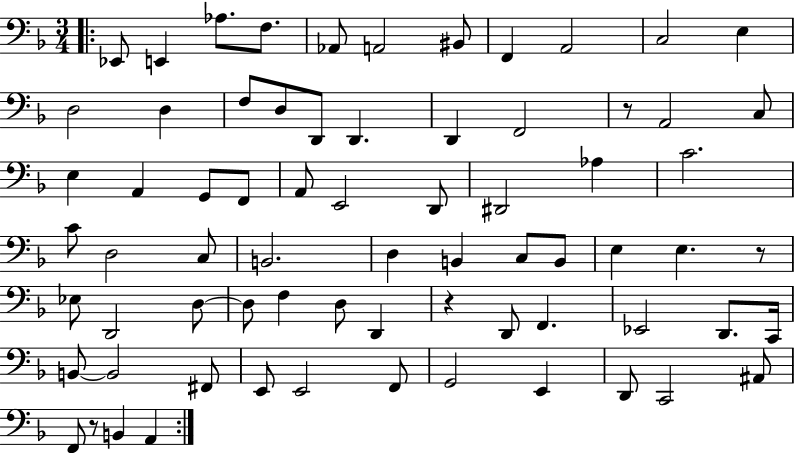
X:1
T:
M:3/4
L:1/8
K:F clef=bass
|: _E,, =E,,2 _A,3/2 F,3/2 | _A,, =A,,4 ^B,, | F,,2 A,,4 | C,4 E,2 |
D,4 D,2 | F, D, D,, D,,3 | D,,2 F,,4 | z A,,4 C, |
E,2 A,,2 G,, F,, | A,, E,,4 D,, | ^D,,4 _A,2 | C6 |
C D,4 C, | =B,,6 | D,2 =B,,2 C, =B,, | E,2 E,3 z |
_E, D,,4 D,- | D, F,2 D, D,,2 | z2 D,, F,,3 | _E,,4 D,,3/2 C,,/2 |
=B,,- =B,,4 ^F,, | E,, E,,4 F,, | G,,4 E,,2 | D,, C,,4 ^A,, |
F,, z =B,,2 A,,2 :|